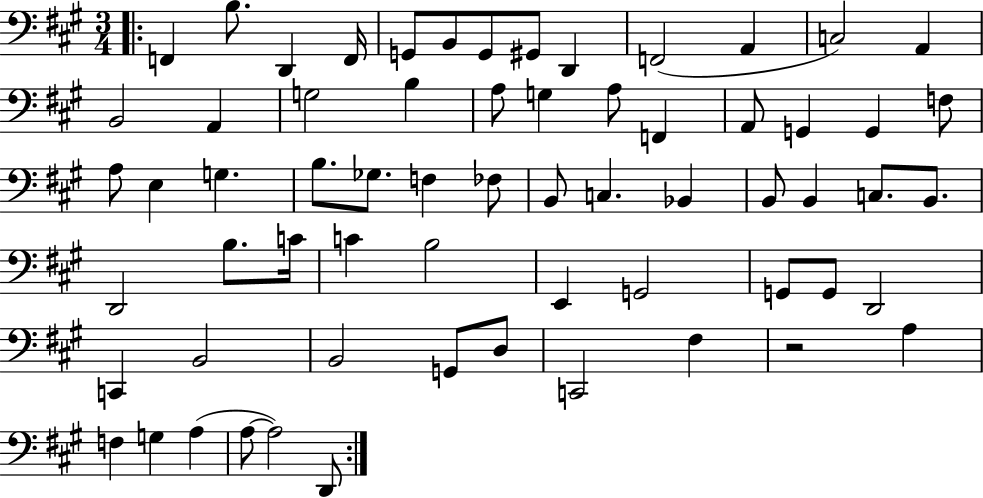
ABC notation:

X:1
T:
M:3/4
L:1/8
K:A clef=bass
|: =F,,2 B,3/2 D,,2 =F,,/2 | =G,, B,, =G,, ^G,, D,,2 | (=F,,4 A,,2 | =C,4) A,,2 |
B,,4 A,,2 | =G,4 B,2 | A, =G,2 A, =F,,2 | A,, =G,,2 =G,,2 =F, |
A, E,2 =G,3 | B,3/2 _G,3/2 =F,2 _F, | B,, =C,3 _B,,2 | B,, B,,2 =C,3/2 B,,3/2 |
D,,4 B,3/2 =C/2 | =C2 B,4 | E,,2 =G,,4 | =G,, =G,, D,,4 |
=C,,2 B,,4 | B,,4 =G,, D, | =C,,4 F,2 | z4 A,2 |
=F,2 =G,2 (A,2 | A,- A,4) D,, :|